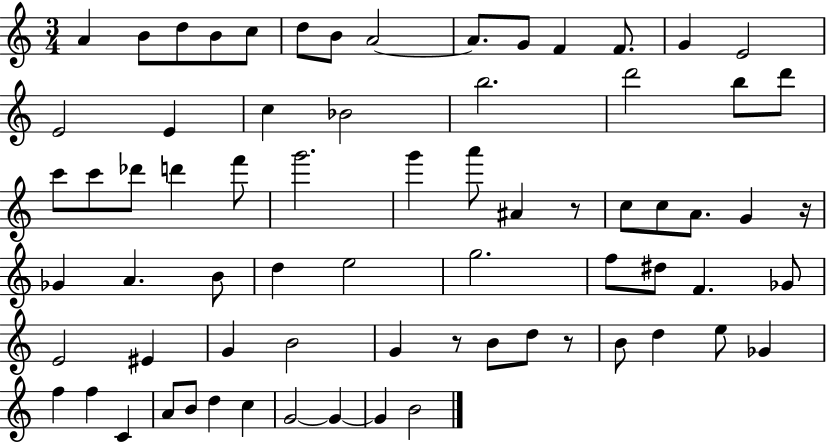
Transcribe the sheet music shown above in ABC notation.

X:1
T:
M:3/4
L:1/8
K:C
A2 B d B c | d B A4- | A3/2 G F2 F3/2 | G2 E4 |
E4 E2 | c2 _B4 | b6 | d'4 b d' |
c' c' _d' =d'2 f' | g'6 | g'2 a' ^A2 z | c c A3/2 G2 z/2 |
_G2 A3 B | d2 e4 | g6 | f ^d F3 _G |
E4 ^E2 | G2 B4 | G2 z B d z | B d2 e _G2 |
f2 f2 C2 | A B d2 c2 | G4- G2- | G2 B4 |]